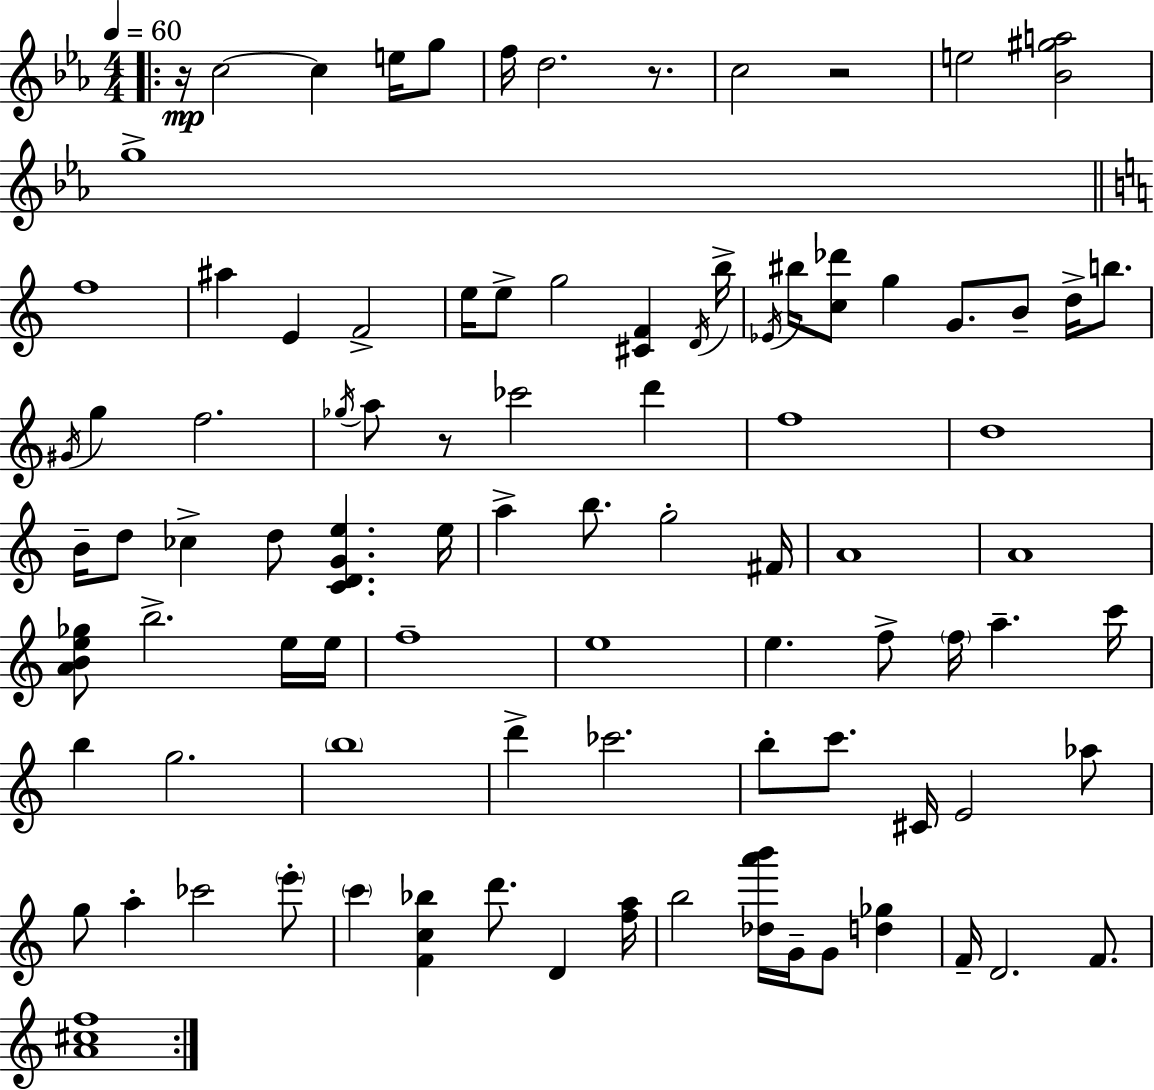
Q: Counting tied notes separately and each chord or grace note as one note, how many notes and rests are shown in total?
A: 92